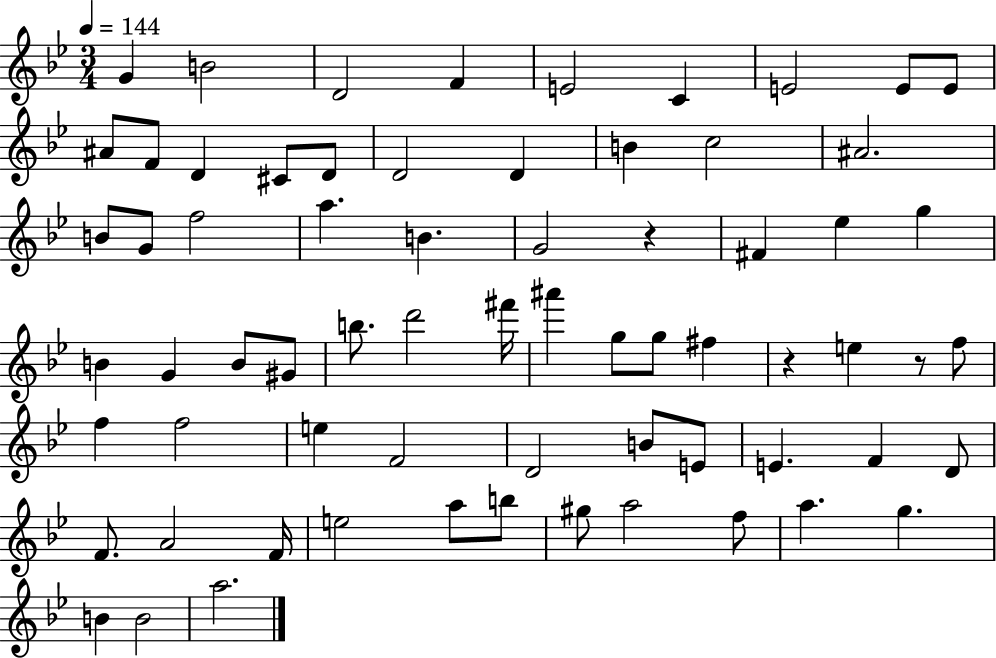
G4/q B4/h D4/h F4/q E4/h C4/q E4/h E4/e E4/e A#4/e F4/e D4/q C#4/e D4/e D4/h D4/q B4/q C5/h A#4/h. B4/e G4/e F5/h A5/q. B4/q. G4/h R/q F#4/q Eb5/q G5/q B4/q G4/q B4/e G#4/e B5/e. D6/h F#6/s A#6/q G5/e G5/e F#5/q R/q E5/q R/e F5/e F5/q F5/h E5/q F4/h D4/h B4/e E4/e E4/q. F4/q D4/e F4/e. A4/h F4/s E5/h A5/e B5/e G#5/e A5/h F5/e A5/q. G5/q. B4/q B4/h A5/h.